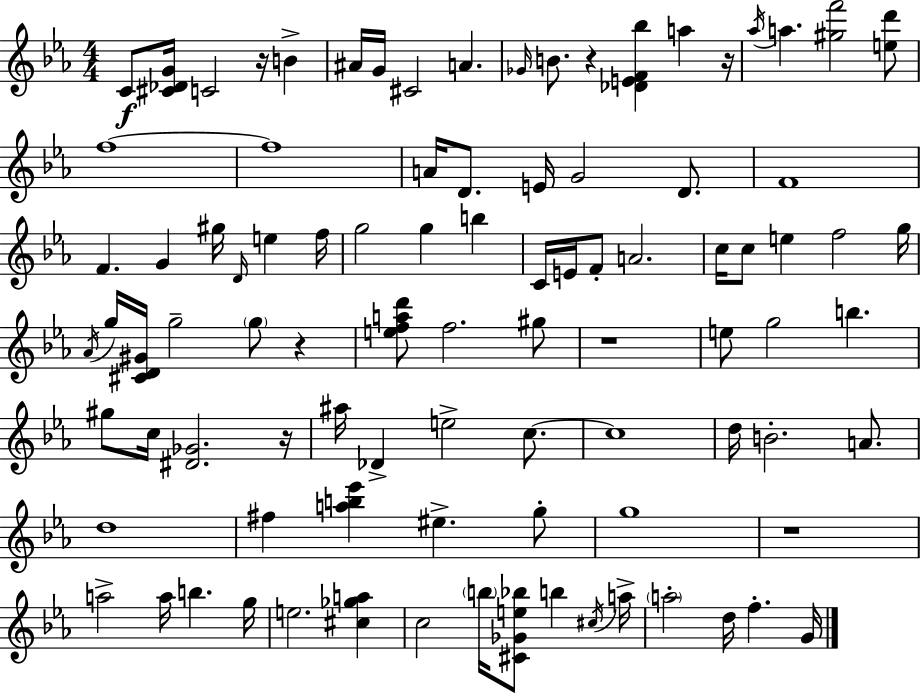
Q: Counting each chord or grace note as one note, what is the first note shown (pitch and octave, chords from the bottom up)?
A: C4